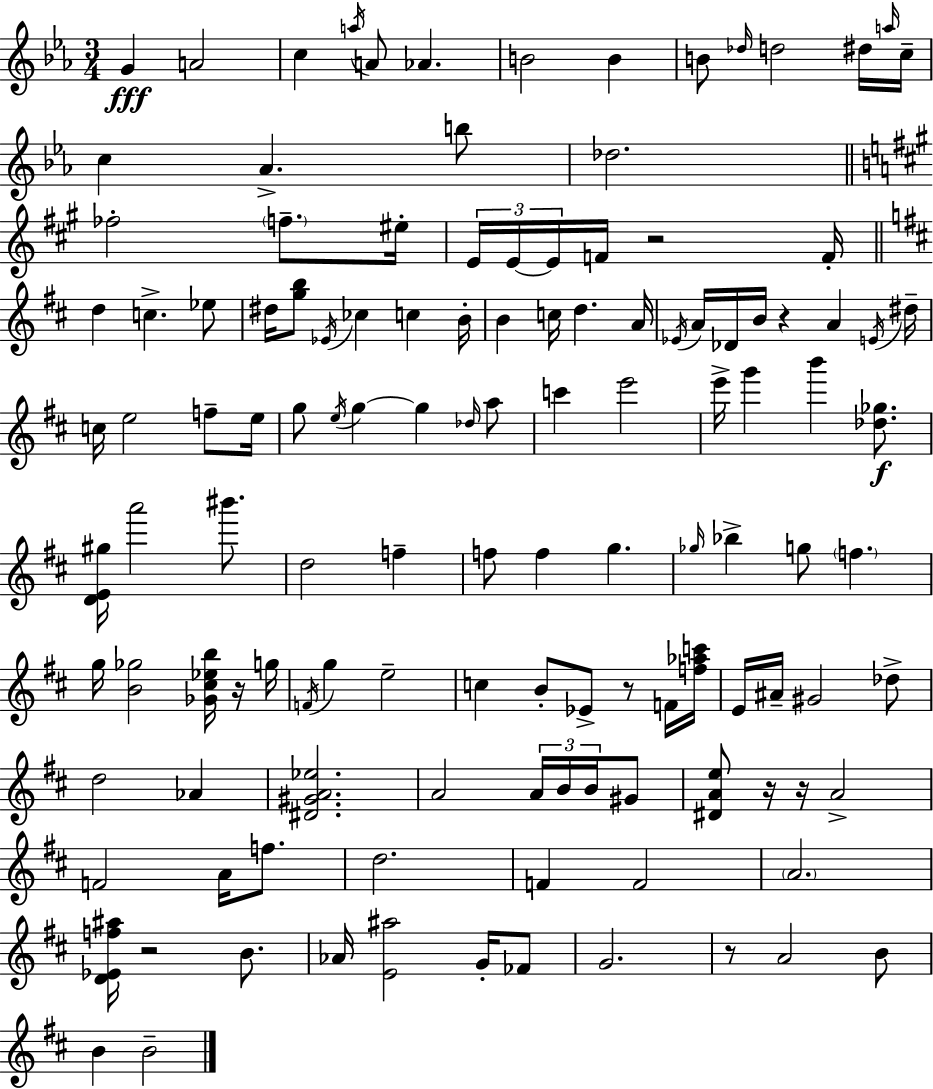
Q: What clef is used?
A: treble